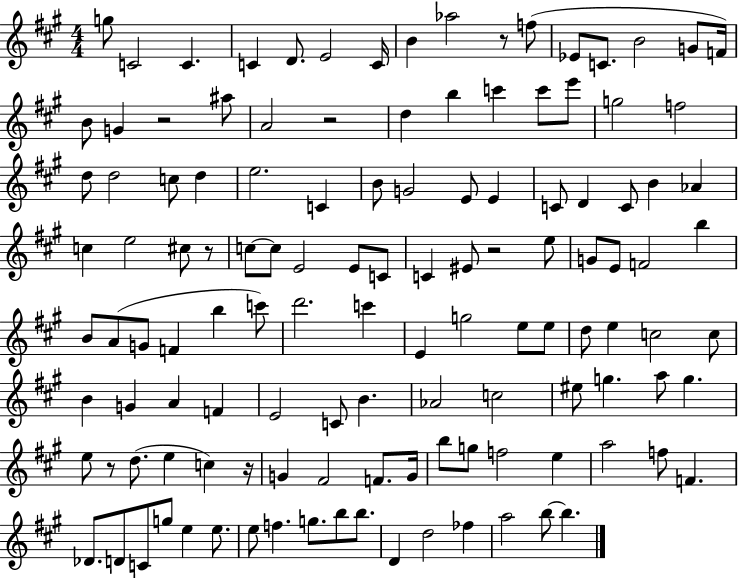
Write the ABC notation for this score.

X:1
T:
M:4/4
L:1/8
K:A
=g =C4 =C3 | =C2 D3/2 E4 =C/2 | B2 _a4 z (=f | _E =C3/2 B4 =G =F/2) |
B =G2 z4 ^a | A4 z4 | d2 b2 =c'2 =c' e' | =g4 =f4 |
d d4 =c d2 | e6 =C2 | B =G4 E E2 | =C D2 =C B2 _A2 |
=c2 e4 ^c z | =c- =c E4 E =C | =C2 ^E z4 =e | =G E =F4 b2 |
B (A =G =F2 b2 =c') | d'6 =c'2 | E2 =g4 e e | d e2 =c4 =c |
B2 =G2 A2 =F2 | E4 =C B3 | _A4 =c4 | ^e =g3 a =g3 |
e z (d3/2 e2 =c2) z/2 | =G2 F4 =F3/2 =G/2 | b =g =f4 e2 | a4 =f =F3 |
_D3/2 =D =C =g e2 e3/2 | e =f3 =g3/2 b b3/2 | D2 d4 _f2 | a4 b- b3 |]